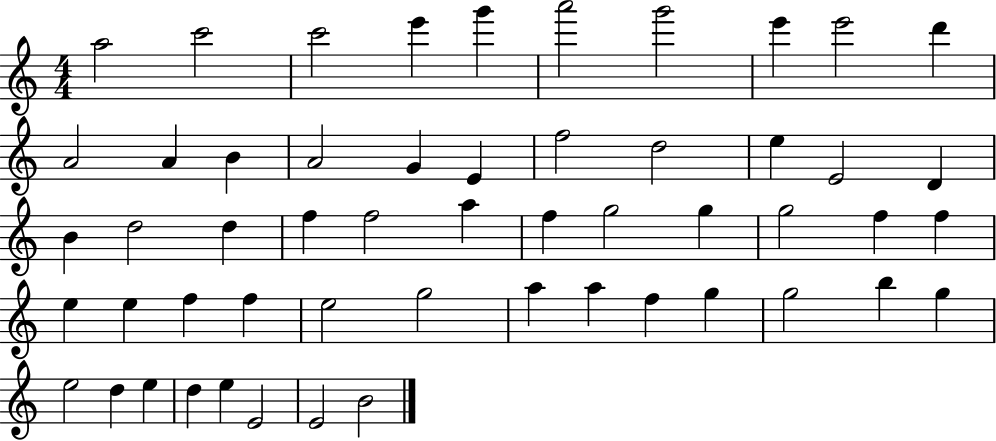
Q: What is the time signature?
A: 4/4